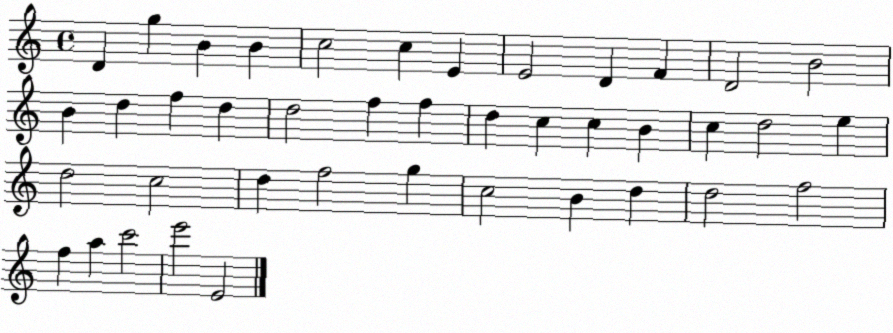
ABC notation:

X:1
T:
M:C
L:1/8
K:C
D2 g2 B2 B2 | c4 c2 E2 | E4 D2 F2 | D4 B4 |
B2 d2 f2 d2 | d4 f2 f2 | d2 c2 c2 B2 | c2 d4 e2 |
d4 c4 | d2 f4 g2 | c4 B2 d2 | d4 f4 |
f2 a2 c'4 | e'4 E4 |]